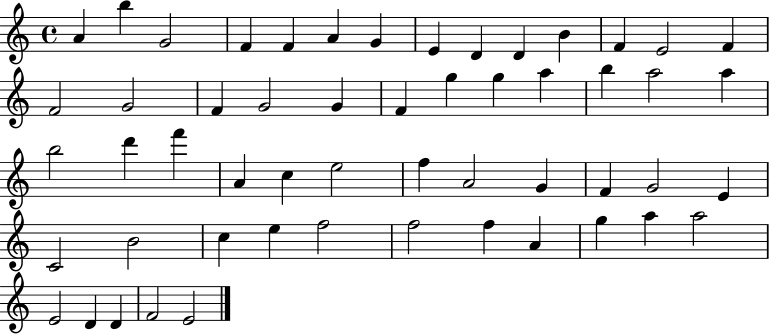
{
  \clef treble
  \time 4/4
  \defaultTimeSignature
  \key c \major
  a'4 b''4 g'2 | f'4 f'4 a'4 g'4 | e'4 d'4 d'4 b'4 | f'4 e'2 f'4 | \break f'2 g'2 | f'4 g'2 g'4 | f'4 g''4 g''4 a''4 | b''4 a''2 a''4 | \break b''2 d'''4 f'''4 | a'4 c''4 e''2 | f''4 a'2 g'4 | f'4 g'2 e'4 | \break c'2 b'2 | c''4 e''4 f''2 | f''2 f''4 a'4 | g''4 a''4 a''2 | \break e'2 d'4 d'4 | f'2 e'2 | \bar "|."
}